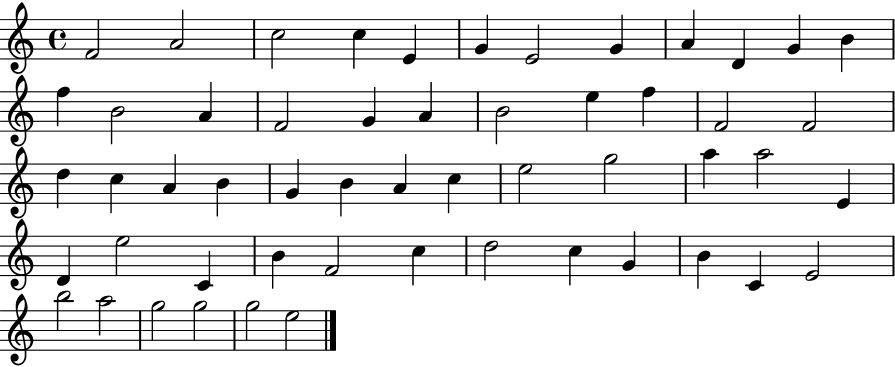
X:1
T:
M:C
L:1/8
K:C
F4 A4 | c4 c2 E2 | G2 E4 G2 | A2 D2 G2 B2 |
f2 B4 A2 | F4 G2 A2 | B4 e2 f2 | F4 F4 |
d2 c2 A2 B2 | G2 B2 A2 c2 | e4 g4 | a2 a4 E2 |
D2 e4 C2 | B2 F4 c2 | d4 c2 G2 | B2 C2 E4 |
b4 a4 | g4 g4 | g4 e4 |]